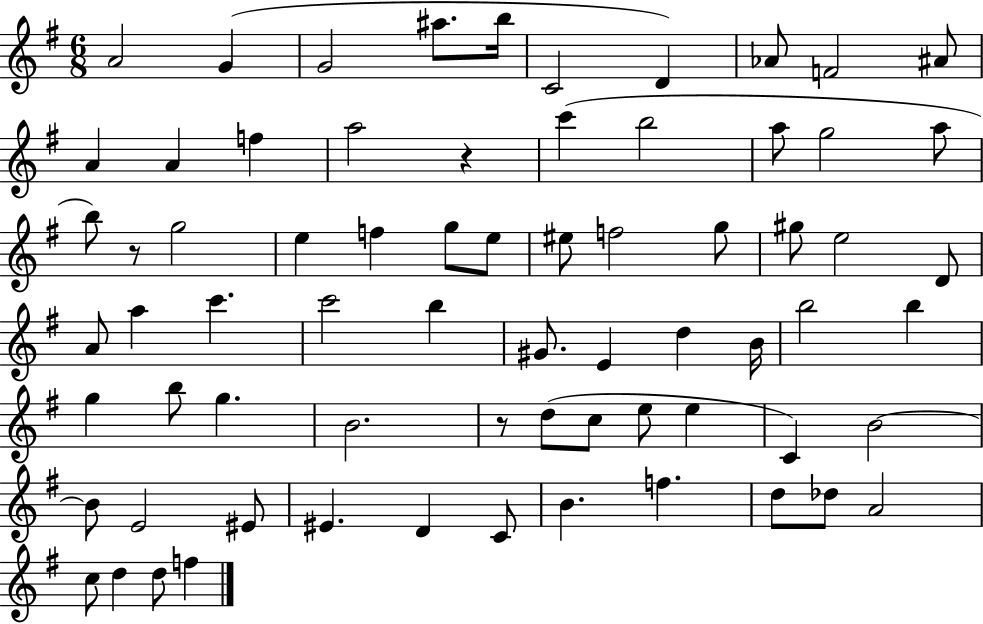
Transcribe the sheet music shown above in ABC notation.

X:1
T:
M:6/8
L:1/8
K:G
A4 (G2 | G4 ^a3/2 b/2 | C4 D2) | _A =F4 ^A |
A2 A2 =f2 | a4 z2 | (c'2 b4 | a g4 a |
b) z g4 | e2 =f2 g e | ^e =f4 g | ^g e4 D |
A a2 c'3 | c'4 b2 | ^G3/2 E2 d2 B/2 | b4 b2 |
g2 b g3 | B6 | z (d c e e2 | C2) B4- |
B E4 ^E | ^E3 D2 C | B3 =f3 | d _d A4 |
c d2 d =f2 |]